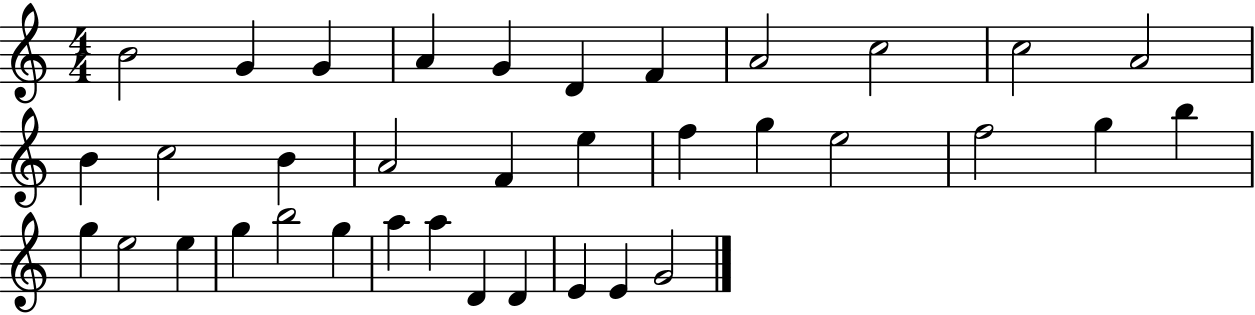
X:1
T:
M:4/4
L:1/8
K:C
B4 G2 G2 | A2 G2 D2 F2 | A4 c4 | c4 A4 |
B2 c4 B2 | A4 F2 e2 | f2 g2 e4 | f4 g2 b2 |
g2 e4 e2 | g2 b4 g2 | a2 a2 D2 D2 | E2 E2 G4 |]